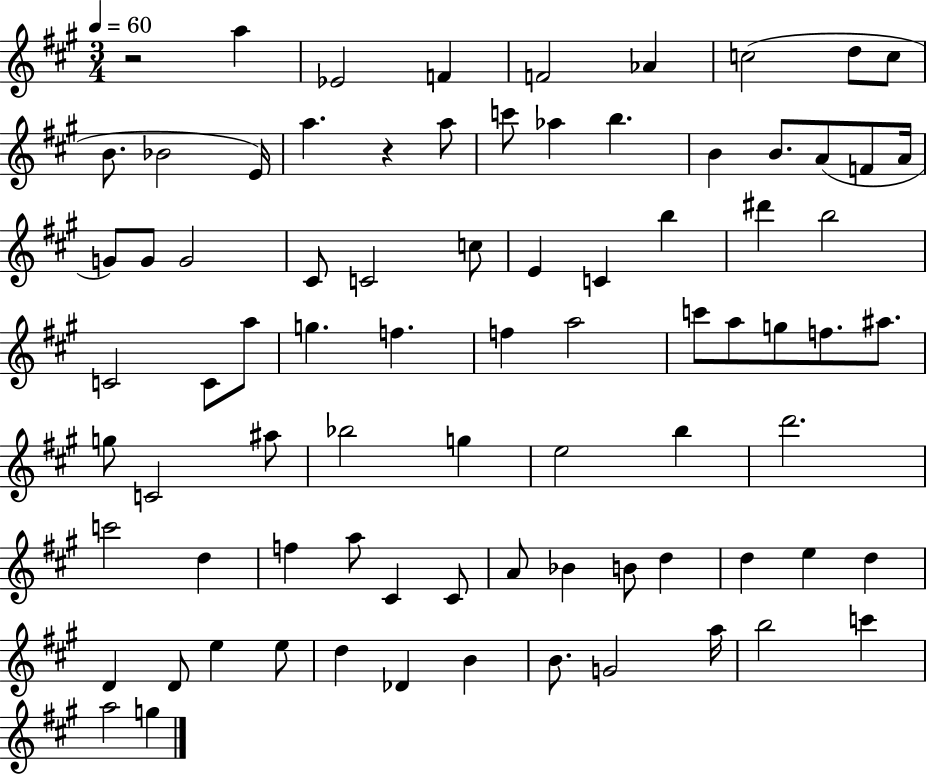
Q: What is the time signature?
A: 3/4